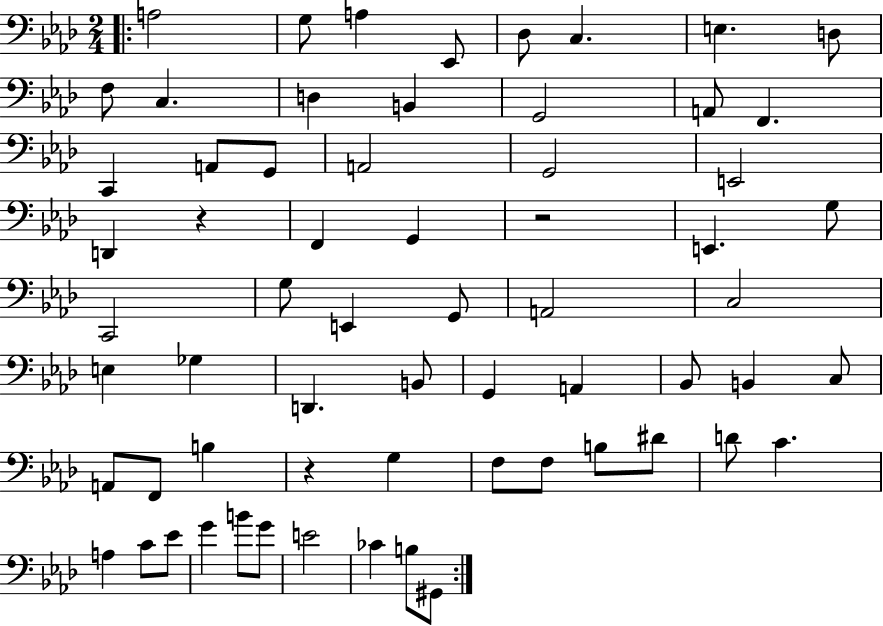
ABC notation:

X:1
T:
M:2/4
L:1/8
K:Ab clef=bass
|: =A,4 | G, =A,2 E,, | D, C,3 | =E,3 =D, |
F, C,3 | =D,2 =B,,2 | G,,4 | =A,, F,,3 |
C,,2 =A,, G,, | =A,,4 | G,,4 | =E,,4 |
=D,,2 z2 | F,,2 G,,2 | z4 | =E,,3 G, |
C,,4 | G, =E,,2 G,, | =A,,4 | C,4 |
=E,2 _G,2 | =D,,3 =B,, | G,,2 =A,,2 | B,, =B,,2 C, |
=A,, F,, =B,2 | z2 G,2 | F, F, =B, ^D | =D C3 |
=A,2 C E | G2 =B G | =E4 | _C2 =B, ^G,, :|